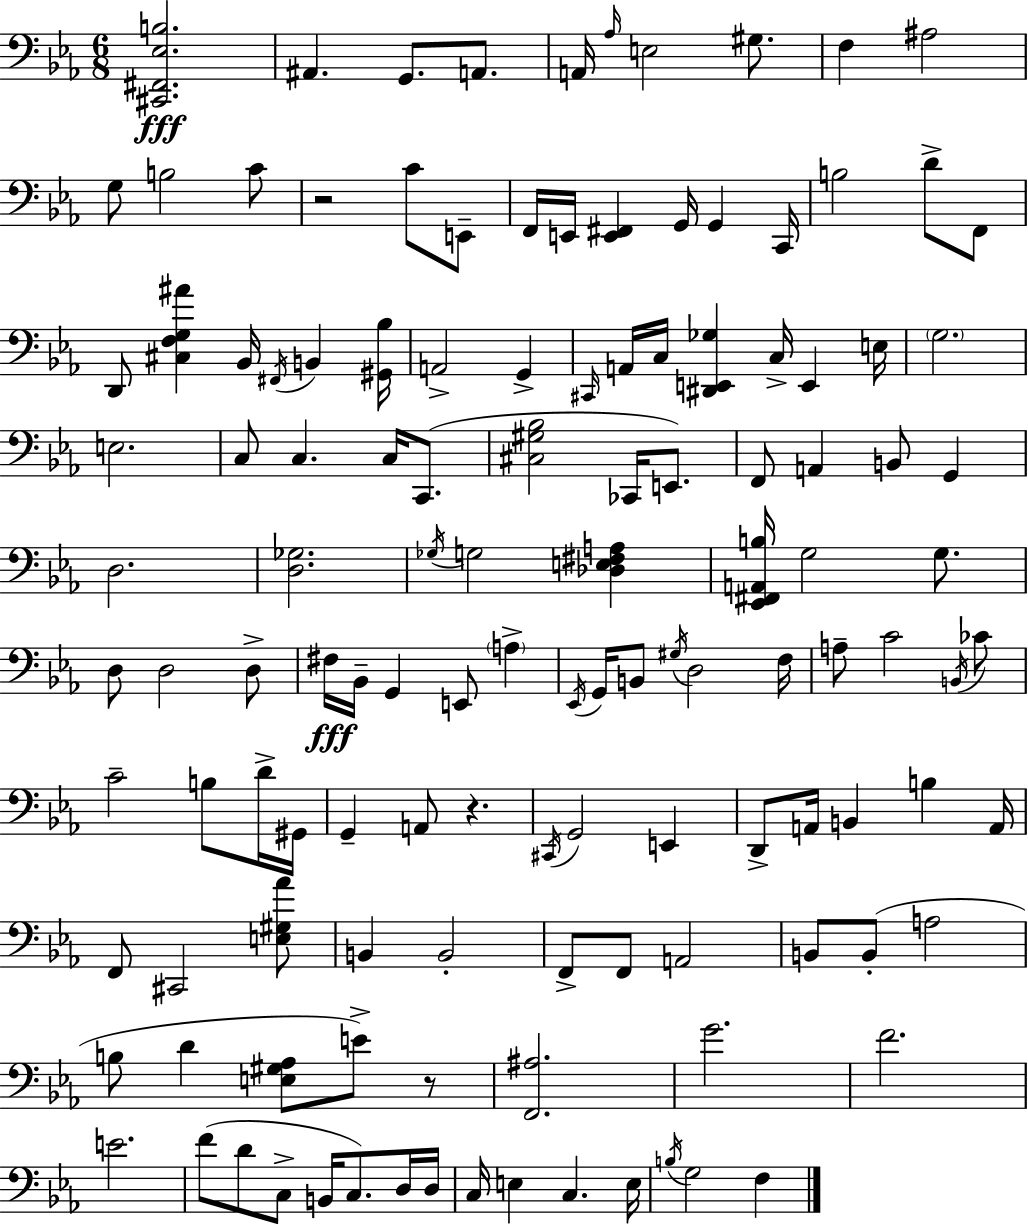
[C#2,F#2,Eb3,B3]/h. A#2/q. G2/e. A2/e. A2/s {Ab3/s} E3/h G#3/e. F3/q A#3/h G3/e B3/h C4/e R/h C4/e E2/e F2/s E2/s [E2,F#2]/q G2/s G2/q C2/s B3/h D4/e F2/e D2/e [C#3,F3,G3,A#4]/q Bb2/s {F#2/s} B2/q [G#2,Bb3]/s A2/h G2/q {C#2/s} A2/s C3/s [D#2,E2,Gb3]/q C3/s E2/q E3/s G3/h. E3/h. C3/e C3/q. C3/s C2/e. [C#3,G#3,Bb3]/h Cb2/s E2/e. F2/e A2/q B2/e G2/q D3/h. [D3,Gb3]/h. {Gb3/s} G3/h [Db3,E3,F#3,A3]/q [Eb2,F#2,A2,B3]/s G3/h G3/e. D3/e D3/h D3/e F#3/s Bb2/s G2/q E2/e A3/q {Eb2/s} G2/s B2/e {G#3/s} D3/h F3/s A3/e C4/h {B2/s} Cb4/e C4/h B3/e D4/s G#2/s G2/q A2/e R/q. {C#2/s} G2/h E2/q D2/e A2/s B2/q B3/q A2/s F2/e C#2/h [E3,G#3,Ab4]/e B2/q B2/h F2/e F2/e A2/h B2/e B2/e A3/h B3/e D4/q [E3,G#3,Ab3]/e E4/e R/e [F2,A#3]/h. G4/h. F4/h. E4/h. F4/e D4/e C3/e B2/s C3/e. D3/s D3/s C3/s E3/q C3/q. E3/s {B3/s} G3/h F3/q